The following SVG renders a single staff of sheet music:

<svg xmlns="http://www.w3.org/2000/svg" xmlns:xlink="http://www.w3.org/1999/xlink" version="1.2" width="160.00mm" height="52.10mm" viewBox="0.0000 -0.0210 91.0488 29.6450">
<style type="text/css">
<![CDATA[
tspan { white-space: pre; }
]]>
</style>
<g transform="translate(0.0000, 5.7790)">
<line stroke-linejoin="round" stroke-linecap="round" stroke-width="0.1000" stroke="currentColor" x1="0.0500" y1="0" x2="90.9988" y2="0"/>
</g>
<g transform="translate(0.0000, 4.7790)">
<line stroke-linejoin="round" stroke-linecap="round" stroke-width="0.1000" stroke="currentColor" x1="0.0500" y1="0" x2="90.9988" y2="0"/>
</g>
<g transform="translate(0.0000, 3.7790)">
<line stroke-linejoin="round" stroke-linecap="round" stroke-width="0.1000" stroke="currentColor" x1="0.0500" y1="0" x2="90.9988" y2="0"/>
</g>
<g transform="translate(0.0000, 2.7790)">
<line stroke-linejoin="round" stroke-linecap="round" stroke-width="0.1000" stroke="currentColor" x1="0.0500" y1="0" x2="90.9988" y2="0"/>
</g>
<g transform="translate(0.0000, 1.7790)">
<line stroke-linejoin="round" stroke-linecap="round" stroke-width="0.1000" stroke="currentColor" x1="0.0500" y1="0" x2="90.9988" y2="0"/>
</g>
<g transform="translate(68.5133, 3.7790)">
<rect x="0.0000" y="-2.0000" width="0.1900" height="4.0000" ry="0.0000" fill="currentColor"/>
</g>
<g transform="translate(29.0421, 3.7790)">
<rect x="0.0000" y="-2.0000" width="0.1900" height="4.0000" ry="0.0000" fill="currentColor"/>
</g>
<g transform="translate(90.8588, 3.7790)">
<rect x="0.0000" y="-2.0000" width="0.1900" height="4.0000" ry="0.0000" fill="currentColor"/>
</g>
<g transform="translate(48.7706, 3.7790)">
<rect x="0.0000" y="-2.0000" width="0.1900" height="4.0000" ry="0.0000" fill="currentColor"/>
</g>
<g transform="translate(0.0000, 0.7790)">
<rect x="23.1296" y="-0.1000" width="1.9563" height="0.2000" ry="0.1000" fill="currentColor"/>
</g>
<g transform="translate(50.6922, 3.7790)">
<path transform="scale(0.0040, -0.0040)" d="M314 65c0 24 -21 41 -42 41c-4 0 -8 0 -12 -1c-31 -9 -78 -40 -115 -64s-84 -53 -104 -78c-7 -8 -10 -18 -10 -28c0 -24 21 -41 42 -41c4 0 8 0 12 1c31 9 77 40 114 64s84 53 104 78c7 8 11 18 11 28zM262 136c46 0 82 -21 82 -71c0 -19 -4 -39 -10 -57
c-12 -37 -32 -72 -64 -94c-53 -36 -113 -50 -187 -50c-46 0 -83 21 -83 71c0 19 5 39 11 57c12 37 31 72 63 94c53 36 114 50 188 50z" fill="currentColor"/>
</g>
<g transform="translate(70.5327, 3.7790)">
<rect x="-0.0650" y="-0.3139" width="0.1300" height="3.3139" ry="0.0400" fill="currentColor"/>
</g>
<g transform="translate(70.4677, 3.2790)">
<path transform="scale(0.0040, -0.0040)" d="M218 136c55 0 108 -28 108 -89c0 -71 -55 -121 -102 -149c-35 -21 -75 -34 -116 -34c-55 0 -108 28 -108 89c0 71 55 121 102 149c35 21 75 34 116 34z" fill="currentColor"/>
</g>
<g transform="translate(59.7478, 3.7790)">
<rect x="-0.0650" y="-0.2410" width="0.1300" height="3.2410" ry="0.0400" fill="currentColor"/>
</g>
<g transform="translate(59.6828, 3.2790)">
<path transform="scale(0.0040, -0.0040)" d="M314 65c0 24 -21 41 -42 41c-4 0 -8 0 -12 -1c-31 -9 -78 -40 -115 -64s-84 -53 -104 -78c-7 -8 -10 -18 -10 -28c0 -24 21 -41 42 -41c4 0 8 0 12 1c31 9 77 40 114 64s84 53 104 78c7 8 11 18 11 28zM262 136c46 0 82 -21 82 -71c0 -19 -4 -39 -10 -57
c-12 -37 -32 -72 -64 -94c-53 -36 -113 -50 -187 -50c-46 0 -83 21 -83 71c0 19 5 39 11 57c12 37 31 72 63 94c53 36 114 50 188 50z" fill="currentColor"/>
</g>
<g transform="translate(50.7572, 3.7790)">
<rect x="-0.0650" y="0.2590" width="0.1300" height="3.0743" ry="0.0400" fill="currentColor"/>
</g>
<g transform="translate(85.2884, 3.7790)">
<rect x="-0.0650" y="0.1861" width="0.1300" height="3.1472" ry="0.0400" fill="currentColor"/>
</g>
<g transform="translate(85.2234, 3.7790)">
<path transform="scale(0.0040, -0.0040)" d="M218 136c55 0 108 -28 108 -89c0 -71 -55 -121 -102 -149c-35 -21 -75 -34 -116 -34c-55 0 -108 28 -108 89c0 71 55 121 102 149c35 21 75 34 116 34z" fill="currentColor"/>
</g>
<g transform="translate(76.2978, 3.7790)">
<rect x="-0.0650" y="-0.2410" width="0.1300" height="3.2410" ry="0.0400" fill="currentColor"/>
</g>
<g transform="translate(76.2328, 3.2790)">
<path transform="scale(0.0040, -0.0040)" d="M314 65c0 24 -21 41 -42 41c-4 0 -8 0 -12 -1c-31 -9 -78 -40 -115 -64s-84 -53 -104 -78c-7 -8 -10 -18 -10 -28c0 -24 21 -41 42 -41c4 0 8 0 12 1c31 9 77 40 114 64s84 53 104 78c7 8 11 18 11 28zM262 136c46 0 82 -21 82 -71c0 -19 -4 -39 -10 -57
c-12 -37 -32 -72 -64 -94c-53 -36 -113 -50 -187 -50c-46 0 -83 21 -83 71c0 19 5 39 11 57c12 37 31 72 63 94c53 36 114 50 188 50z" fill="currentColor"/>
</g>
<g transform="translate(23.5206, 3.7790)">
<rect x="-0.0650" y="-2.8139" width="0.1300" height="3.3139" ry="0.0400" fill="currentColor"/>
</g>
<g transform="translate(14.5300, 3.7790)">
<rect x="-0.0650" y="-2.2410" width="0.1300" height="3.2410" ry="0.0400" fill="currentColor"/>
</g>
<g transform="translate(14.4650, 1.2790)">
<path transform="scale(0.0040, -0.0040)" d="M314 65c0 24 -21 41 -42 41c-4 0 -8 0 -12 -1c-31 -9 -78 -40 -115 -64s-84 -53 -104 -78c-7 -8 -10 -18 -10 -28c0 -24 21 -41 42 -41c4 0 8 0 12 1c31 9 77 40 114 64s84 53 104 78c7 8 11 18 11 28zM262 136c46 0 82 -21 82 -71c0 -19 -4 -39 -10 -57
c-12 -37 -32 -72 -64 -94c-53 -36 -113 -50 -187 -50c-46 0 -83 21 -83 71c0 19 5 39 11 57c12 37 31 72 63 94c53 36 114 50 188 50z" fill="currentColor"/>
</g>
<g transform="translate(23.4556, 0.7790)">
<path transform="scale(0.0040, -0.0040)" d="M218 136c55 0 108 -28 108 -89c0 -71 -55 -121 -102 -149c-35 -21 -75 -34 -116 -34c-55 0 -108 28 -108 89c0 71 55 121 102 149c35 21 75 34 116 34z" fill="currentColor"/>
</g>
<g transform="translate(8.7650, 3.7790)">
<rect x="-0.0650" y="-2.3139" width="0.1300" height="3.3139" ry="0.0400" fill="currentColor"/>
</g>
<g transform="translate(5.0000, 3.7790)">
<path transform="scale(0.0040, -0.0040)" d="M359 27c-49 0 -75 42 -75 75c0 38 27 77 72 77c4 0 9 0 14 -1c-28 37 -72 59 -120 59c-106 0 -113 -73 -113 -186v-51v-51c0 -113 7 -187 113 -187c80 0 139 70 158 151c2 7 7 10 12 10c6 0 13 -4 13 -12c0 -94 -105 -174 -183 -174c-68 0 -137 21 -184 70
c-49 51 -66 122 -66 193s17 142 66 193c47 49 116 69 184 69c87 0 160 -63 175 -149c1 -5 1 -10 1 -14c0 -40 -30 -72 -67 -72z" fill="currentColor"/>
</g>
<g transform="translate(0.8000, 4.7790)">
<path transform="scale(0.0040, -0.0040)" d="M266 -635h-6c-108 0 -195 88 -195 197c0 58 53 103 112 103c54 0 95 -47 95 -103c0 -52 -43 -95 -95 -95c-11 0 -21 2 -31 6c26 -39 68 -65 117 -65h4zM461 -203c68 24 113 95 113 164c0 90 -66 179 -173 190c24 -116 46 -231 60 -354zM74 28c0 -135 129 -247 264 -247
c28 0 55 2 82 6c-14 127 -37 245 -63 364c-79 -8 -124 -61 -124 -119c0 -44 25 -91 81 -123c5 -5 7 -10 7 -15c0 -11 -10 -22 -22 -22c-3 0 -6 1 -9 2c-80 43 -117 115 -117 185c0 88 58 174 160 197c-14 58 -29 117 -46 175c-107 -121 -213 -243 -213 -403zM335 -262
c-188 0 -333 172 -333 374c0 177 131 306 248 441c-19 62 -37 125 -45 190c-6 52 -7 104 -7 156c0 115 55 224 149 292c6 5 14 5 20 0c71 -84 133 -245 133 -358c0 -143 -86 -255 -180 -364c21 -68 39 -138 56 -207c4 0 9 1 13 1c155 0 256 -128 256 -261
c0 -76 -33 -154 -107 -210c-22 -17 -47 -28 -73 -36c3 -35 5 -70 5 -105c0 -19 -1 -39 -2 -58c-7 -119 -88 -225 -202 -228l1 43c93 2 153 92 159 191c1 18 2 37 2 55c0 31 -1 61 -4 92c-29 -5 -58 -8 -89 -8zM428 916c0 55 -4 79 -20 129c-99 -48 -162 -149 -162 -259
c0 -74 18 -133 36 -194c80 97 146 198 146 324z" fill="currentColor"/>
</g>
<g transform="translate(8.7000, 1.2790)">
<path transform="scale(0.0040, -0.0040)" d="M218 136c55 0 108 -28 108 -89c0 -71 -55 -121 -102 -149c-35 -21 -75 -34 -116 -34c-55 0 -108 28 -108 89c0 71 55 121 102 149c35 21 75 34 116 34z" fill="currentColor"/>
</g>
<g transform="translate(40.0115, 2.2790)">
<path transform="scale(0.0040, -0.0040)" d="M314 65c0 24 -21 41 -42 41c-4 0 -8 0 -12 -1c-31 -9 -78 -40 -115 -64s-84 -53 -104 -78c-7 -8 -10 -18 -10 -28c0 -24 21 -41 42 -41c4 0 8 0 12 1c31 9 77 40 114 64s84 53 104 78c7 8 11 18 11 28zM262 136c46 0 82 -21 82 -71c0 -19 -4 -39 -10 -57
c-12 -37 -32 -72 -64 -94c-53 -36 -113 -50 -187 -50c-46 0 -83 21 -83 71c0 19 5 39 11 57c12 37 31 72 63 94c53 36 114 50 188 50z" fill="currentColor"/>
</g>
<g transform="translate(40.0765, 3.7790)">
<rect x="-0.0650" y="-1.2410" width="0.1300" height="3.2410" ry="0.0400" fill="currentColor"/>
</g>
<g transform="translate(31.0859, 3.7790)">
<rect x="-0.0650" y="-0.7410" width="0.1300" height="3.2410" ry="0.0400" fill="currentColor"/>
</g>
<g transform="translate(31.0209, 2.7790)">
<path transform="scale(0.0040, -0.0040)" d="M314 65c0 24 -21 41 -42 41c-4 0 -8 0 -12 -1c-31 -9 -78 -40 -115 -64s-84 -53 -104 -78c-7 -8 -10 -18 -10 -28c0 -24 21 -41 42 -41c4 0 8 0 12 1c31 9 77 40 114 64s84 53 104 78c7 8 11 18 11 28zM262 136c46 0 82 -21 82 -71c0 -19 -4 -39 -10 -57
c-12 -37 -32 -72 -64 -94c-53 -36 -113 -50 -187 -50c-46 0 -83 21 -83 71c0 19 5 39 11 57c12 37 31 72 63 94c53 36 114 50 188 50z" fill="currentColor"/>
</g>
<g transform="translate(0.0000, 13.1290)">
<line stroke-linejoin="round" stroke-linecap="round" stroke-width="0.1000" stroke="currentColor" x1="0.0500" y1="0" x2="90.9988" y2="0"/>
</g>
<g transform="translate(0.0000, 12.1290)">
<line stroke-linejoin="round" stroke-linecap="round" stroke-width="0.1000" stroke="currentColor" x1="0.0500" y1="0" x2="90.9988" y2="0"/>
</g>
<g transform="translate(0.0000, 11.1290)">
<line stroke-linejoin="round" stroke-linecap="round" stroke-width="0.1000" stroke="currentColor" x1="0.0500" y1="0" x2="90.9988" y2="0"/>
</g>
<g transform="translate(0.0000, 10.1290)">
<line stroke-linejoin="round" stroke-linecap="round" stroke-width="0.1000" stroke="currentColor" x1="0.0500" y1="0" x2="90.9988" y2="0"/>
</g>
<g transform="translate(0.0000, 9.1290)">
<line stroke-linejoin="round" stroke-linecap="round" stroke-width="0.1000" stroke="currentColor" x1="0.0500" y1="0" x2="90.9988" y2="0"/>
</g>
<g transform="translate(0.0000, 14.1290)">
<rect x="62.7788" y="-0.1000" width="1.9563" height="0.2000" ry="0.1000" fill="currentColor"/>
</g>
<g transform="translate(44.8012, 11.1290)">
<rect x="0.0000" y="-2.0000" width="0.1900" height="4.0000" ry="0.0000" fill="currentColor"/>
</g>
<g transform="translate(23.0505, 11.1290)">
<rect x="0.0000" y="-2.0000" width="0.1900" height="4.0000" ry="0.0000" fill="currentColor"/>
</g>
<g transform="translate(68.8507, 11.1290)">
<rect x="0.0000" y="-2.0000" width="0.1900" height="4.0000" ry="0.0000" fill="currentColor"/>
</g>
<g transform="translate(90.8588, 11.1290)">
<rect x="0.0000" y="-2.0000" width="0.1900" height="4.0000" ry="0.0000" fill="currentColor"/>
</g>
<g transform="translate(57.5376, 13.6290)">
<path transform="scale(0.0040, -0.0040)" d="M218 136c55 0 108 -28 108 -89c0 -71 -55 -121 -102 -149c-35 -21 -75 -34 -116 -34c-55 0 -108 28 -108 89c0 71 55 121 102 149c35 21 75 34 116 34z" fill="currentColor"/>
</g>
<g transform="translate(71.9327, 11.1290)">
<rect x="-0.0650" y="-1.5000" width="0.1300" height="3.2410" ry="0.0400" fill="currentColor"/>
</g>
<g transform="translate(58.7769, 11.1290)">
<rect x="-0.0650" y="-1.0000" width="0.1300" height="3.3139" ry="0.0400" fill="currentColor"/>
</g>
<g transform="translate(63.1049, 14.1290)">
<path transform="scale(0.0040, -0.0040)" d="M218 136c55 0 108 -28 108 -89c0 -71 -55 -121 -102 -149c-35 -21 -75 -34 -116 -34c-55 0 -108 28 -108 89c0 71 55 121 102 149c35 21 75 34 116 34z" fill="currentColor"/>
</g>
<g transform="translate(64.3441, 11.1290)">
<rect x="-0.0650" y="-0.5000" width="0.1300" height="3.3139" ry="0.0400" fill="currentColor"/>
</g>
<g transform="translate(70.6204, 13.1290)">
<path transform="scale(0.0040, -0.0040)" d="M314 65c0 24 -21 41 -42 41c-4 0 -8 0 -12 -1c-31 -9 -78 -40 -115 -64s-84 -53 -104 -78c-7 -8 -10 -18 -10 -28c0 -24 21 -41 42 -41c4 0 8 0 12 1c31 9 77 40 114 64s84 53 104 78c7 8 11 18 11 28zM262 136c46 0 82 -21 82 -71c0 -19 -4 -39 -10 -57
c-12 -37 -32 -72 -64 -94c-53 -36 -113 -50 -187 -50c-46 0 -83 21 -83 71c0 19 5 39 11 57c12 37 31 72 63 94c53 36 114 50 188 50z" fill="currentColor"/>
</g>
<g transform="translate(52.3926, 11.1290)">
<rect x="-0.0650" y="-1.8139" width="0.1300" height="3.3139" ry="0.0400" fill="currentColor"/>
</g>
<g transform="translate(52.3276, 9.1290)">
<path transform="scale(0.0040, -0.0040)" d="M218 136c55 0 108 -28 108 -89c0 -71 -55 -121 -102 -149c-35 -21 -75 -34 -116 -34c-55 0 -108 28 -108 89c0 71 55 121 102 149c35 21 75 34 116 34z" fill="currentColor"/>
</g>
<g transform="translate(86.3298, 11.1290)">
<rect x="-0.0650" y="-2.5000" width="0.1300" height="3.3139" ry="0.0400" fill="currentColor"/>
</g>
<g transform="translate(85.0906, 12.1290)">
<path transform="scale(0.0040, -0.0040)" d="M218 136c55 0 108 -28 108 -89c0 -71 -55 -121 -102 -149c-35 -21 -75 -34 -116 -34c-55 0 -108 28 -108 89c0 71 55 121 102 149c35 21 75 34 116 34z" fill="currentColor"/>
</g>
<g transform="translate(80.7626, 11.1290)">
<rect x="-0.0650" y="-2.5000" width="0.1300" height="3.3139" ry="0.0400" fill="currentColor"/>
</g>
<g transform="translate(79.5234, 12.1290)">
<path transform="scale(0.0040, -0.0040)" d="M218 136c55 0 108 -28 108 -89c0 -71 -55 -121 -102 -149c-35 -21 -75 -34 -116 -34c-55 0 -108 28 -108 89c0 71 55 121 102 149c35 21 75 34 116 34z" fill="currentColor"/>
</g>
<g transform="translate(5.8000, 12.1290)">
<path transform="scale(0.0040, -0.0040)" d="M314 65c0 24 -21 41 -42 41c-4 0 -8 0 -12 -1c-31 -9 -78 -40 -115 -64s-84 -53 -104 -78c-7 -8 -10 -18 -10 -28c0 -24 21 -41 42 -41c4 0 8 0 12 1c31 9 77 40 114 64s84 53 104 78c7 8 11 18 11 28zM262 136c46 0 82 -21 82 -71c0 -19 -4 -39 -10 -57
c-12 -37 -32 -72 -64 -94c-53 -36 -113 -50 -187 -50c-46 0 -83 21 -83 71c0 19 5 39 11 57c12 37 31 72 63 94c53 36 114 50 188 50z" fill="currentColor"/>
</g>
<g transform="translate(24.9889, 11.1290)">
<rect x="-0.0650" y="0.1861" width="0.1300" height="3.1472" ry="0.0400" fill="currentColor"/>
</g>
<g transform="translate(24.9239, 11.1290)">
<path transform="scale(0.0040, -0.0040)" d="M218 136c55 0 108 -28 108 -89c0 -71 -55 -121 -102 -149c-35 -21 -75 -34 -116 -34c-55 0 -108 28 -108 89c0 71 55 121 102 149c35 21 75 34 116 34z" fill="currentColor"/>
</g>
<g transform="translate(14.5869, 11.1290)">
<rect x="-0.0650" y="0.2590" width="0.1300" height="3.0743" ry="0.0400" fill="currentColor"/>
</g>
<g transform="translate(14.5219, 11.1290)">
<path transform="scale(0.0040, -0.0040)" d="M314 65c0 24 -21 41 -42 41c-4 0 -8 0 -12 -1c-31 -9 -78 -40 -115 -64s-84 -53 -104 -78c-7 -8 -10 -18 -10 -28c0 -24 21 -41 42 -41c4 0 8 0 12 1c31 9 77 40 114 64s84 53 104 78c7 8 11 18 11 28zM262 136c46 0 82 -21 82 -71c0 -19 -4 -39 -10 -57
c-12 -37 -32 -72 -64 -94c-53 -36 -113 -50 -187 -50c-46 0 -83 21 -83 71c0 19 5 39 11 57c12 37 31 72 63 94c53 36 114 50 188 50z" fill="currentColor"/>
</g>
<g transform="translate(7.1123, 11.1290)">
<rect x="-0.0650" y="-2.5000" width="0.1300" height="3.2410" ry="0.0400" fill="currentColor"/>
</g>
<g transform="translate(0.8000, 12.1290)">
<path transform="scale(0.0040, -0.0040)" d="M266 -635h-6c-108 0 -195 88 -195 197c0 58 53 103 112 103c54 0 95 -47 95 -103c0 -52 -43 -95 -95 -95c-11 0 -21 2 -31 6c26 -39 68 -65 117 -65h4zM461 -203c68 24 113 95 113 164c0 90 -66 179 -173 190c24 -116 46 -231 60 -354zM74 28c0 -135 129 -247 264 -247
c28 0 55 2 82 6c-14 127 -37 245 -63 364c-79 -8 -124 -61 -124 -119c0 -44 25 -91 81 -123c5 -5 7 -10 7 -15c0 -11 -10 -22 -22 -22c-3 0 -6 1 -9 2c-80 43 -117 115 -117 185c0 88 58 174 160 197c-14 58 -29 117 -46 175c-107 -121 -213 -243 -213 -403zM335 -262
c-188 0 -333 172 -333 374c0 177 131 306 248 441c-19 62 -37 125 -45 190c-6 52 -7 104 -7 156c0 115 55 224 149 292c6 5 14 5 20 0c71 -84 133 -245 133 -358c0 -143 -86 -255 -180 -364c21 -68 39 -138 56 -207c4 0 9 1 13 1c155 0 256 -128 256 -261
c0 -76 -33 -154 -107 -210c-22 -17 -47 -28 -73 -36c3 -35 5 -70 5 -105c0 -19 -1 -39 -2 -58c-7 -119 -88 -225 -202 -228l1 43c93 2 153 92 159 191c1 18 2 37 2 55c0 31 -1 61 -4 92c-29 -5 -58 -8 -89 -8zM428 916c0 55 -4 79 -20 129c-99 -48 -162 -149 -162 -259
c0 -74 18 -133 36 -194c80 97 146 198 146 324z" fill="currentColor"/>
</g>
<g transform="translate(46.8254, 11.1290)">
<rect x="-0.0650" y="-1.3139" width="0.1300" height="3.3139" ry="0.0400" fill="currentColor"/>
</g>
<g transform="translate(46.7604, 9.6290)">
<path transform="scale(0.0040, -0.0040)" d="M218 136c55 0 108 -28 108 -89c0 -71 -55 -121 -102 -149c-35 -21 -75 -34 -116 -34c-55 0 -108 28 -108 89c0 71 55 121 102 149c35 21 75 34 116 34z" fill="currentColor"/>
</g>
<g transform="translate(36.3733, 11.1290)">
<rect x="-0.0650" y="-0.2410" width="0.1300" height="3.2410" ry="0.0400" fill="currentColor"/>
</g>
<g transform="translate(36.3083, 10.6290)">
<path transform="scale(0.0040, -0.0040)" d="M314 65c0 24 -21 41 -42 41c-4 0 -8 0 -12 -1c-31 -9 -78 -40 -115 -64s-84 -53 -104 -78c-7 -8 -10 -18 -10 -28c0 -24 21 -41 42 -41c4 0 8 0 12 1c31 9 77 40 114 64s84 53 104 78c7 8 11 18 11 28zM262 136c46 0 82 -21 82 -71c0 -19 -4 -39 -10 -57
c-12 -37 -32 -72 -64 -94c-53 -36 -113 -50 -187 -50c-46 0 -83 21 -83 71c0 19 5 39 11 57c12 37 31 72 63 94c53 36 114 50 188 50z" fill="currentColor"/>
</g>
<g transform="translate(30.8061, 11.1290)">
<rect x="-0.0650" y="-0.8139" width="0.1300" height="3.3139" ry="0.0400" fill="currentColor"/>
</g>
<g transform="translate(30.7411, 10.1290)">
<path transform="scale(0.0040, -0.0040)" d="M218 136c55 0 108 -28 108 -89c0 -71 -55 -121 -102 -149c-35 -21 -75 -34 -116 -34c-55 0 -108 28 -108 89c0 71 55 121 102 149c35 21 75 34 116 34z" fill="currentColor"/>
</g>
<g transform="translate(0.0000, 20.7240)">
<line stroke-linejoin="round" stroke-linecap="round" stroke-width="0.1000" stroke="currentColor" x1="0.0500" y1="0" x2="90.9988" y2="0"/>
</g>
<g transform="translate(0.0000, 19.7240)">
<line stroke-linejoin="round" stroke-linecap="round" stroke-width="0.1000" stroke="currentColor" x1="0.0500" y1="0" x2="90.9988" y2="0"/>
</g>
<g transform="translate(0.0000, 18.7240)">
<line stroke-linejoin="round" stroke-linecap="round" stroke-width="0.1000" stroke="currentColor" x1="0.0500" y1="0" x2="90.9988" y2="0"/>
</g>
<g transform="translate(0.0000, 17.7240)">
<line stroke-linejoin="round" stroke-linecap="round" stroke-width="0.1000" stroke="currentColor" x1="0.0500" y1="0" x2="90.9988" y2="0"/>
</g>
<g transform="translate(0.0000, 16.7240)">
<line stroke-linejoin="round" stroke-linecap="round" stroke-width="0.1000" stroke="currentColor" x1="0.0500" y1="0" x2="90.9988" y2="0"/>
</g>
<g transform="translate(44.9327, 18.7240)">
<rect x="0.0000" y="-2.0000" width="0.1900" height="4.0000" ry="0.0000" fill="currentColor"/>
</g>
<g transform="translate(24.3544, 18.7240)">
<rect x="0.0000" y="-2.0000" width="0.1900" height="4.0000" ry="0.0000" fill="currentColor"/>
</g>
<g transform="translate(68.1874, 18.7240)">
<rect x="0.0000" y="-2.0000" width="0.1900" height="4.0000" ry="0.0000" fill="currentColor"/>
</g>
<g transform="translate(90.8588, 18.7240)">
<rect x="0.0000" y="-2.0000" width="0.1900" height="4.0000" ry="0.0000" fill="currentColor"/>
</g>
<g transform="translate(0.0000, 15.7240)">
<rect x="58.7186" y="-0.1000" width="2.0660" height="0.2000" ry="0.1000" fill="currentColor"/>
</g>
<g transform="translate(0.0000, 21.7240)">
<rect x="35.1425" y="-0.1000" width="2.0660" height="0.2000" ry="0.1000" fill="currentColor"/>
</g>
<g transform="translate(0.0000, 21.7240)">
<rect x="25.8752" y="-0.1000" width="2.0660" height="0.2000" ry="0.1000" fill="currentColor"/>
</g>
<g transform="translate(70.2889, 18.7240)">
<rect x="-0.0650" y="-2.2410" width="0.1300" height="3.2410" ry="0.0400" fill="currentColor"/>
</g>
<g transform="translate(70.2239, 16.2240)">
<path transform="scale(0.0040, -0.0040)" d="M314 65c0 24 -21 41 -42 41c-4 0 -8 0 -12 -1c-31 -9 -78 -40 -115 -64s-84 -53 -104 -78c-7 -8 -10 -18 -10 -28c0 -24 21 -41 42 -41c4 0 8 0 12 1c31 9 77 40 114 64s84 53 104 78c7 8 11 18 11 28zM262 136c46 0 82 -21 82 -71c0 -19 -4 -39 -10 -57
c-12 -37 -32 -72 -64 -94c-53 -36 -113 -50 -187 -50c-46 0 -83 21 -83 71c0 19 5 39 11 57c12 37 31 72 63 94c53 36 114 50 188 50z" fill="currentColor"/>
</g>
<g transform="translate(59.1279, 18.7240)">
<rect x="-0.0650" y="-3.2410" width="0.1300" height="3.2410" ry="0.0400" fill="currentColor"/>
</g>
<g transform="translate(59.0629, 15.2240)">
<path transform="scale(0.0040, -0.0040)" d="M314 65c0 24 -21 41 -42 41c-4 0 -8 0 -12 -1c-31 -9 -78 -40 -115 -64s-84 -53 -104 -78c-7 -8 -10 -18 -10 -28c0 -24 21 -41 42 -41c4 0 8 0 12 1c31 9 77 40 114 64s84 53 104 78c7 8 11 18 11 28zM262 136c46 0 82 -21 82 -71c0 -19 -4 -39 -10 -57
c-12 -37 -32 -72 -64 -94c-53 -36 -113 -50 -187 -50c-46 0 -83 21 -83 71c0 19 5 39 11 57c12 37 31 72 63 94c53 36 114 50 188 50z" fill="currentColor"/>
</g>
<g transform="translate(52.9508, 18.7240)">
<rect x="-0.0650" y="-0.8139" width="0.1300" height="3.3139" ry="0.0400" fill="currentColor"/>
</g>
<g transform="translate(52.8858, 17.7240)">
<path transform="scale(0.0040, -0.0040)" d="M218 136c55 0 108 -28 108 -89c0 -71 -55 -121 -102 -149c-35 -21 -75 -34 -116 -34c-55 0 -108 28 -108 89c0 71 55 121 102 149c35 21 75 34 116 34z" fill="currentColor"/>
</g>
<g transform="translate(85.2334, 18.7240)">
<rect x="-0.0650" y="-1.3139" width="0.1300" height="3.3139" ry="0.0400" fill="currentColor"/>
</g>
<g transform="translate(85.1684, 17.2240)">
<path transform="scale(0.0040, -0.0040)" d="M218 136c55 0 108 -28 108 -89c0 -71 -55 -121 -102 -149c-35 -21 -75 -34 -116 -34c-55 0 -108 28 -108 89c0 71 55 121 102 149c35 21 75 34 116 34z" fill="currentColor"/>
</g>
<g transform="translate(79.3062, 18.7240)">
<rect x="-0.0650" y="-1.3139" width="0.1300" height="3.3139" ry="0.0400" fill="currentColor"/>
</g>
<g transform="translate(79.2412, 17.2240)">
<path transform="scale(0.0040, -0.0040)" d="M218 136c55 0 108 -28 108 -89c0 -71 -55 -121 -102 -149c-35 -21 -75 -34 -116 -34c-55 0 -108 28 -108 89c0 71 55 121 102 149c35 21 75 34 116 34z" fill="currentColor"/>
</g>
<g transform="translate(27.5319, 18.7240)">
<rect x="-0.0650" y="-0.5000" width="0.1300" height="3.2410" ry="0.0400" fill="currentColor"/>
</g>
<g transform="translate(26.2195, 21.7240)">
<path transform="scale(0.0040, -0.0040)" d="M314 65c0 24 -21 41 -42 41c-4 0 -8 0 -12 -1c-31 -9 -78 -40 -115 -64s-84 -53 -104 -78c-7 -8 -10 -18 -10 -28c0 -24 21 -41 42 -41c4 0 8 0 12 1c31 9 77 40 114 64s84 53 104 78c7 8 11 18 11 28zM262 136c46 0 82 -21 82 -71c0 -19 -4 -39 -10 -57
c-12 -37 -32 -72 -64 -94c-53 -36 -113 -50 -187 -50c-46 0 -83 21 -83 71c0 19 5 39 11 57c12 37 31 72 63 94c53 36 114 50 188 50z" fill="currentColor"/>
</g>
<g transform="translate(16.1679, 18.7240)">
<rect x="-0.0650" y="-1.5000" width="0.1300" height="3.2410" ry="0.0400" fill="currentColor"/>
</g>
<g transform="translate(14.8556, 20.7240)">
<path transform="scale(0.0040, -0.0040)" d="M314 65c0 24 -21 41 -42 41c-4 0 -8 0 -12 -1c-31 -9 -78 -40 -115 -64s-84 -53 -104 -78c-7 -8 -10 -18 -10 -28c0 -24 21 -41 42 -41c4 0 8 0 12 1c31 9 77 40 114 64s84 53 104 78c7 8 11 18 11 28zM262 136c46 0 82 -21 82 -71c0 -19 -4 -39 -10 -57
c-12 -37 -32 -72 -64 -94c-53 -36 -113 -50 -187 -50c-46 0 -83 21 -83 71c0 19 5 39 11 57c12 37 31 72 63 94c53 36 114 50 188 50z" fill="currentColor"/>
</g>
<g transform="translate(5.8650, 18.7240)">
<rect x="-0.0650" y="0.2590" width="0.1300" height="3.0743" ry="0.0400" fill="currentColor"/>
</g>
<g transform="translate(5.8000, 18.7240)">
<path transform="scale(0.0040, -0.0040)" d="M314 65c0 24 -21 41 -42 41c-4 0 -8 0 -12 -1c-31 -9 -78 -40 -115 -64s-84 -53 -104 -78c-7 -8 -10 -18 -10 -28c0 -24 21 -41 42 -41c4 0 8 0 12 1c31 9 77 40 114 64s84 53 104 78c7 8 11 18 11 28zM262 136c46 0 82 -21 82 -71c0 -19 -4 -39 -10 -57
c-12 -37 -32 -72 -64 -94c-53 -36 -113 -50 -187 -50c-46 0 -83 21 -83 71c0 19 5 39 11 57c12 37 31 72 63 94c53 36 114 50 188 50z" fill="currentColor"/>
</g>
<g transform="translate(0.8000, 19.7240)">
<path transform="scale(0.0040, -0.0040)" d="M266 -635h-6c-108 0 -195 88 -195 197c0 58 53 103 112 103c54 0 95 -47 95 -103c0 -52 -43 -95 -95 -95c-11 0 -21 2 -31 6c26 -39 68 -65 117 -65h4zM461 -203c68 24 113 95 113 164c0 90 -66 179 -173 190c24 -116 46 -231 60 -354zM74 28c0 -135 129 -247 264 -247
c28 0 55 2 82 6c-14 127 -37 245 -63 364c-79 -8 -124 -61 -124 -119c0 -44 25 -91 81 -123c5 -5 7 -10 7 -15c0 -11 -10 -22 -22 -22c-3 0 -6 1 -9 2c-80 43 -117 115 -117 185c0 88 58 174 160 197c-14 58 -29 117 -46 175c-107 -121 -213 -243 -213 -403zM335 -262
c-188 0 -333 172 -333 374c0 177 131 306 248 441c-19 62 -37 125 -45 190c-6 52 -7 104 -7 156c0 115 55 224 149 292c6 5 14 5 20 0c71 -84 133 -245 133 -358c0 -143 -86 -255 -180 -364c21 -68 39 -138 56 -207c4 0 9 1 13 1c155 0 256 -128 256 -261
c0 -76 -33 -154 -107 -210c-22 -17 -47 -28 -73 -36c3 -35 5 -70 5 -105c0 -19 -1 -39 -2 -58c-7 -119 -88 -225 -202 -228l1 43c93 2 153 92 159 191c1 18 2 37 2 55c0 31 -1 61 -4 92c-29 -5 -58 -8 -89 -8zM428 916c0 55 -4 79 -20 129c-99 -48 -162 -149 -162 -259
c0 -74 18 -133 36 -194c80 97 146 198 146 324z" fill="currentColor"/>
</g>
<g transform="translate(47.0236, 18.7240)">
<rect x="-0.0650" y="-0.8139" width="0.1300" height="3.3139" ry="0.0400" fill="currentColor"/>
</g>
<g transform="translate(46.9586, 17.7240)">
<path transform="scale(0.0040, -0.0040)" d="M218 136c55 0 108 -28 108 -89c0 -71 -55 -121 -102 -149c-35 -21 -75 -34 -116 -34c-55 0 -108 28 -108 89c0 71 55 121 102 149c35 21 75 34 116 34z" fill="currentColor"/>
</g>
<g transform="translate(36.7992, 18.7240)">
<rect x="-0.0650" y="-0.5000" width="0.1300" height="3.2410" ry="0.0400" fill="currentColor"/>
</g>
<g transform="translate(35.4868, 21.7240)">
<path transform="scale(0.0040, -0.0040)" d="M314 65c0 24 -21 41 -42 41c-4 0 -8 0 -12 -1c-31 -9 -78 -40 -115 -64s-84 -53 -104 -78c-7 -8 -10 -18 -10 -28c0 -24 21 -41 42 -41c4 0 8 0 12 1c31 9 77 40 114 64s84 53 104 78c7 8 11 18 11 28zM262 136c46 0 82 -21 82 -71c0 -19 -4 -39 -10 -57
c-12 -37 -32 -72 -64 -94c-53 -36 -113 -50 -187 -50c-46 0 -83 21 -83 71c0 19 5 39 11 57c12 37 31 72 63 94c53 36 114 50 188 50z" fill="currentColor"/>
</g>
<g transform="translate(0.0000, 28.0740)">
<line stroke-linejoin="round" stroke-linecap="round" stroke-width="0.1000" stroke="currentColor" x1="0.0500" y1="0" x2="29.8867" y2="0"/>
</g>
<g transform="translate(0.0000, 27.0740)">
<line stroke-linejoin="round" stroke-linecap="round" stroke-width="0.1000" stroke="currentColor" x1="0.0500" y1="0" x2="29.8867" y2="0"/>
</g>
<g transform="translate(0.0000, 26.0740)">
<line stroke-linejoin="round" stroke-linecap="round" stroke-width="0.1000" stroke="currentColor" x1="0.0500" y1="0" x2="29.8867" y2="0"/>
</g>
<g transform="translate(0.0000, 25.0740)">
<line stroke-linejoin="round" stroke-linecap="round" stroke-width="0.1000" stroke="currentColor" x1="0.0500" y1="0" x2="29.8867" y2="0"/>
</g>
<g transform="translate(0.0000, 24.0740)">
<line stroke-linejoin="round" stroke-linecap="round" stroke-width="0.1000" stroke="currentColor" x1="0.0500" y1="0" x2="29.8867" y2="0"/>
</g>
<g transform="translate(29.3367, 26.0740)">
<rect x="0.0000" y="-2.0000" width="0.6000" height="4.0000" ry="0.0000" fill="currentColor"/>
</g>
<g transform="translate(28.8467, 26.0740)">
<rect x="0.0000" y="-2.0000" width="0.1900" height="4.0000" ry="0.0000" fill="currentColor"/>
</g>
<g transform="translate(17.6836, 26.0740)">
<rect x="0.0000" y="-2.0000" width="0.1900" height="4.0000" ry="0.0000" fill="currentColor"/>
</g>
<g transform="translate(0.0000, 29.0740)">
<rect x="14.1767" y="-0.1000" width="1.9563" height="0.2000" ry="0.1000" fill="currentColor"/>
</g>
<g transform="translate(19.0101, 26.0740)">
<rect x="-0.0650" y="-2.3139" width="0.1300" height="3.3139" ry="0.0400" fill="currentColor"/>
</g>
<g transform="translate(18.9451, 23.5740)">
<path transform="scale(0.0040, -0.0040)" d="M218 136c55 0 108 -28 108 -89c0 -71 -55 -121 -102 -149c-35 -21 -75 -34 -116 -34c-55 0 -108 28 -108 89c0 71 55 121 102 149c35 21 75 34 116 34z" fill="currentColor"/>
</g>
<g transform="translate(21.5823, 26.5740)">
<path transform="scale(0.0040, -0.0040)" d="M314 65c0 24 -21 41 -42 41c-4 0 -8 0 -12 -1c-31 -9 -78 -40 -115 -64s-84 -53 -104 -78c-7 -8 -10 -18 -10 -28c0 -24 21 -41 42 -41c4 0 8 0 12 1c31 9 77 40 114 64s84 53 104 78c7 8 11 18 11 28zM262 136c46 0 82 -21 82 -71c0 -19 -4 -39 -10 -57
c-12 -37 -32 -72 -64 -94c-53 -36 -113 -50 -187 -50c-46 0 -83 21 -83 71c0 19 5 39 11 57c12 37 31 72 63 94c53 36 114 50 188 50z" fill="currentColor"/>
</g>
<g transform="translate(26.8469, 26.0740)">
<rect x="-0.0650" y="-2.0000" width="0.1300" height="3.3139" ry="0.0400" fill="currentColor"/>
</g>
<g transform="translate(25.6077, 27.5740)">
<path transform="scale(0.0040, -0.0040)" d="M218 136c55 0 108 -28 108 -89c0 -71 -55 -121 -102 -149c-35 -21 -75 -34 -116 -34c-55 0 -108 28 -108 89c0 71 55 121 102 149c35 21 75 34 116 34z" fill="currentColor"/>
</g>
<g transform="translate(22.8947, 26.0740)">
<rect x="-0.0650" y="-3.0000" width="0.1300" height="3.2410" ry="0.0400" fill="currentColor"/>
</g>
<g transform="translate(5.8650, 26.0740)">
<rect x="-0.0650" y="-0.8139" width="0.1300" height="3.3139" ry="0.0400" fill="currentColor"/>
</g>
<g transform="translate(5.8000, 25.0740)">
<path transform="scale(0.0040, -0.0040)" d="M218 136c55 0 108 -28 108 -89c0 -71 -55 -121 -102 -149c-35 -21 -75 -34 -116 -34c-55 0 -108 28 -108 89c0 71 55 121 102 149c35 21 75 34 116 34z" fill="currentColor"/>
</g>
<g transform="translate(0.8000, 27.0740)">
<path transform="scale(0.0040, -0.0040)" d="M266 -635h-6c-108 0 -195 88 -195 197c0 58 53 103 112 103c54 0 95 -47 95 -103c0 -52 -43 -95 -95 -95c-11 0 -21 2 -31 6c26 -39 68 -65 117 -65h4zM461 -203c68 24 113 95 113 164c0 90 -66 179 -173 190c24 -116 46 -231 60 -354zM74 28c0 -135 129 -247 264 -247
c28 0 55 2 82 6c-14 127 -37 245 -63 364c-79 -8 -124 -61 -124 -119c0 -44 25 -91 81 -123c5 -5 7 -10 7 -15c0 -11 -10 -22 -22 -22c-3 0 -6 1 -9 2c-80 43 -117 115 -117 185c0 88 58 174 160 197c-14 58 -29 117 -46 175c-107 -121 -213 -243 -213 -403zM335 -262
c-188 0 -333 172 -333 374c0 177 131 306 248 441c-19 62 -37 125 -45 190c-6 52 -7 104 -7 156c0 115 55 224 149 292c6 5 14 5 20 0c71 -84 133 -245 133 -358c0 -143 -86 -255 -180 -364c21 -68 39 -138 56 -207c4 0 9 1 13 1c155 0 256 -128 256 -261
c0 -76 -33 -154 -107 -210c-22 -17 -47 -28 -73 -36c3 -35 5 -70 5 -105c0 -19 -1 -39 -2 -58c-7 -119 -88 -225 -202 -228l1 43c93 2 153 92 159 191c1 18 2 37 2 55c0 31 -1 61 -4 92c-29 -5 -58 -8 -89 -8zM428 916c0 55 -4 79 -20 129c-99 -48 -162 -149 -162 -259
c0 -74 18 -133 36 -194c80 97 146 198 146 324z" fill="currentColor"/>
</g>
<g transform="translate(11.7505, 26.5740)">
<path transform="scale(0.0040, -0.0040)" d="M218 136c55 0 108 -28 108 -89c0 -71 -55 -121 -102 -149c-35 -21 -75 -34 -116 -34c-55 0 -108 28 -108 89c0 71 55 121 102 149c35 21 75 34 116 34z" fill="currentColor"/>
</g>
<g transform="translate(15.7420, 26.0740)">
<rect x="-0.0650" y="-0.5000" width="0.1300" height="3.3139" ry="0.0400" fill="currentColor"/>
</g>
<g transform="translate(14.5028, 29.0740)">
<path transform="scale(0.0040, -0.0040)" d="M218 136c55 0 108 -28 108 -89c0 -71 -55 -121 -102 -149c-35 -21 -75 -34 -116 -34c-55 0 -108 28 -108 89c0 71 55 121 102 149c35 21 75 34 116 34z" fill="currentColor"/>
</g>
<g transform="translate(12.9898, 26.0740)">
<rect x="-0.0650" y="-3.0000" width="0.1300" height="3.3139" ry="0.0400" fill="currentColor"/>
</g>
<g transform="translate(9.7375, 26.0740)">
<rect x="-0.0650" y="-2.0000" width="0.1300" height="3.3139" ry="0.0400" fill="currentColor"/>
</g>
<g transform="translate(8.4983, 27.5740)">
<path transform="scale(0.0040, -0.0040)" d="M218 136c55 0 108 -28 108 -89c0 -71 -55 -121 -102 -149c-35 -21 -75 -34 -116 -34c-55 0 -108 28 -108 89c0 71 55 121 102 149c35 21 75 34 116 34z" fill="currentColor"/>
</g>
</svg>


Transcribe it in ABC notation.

X:1
T:
M:C
L:1/8
K:C
g2 g4 a2 | d4 e4 | B4 c4 | c2 c4 B2 |
G4 B4 | B2 d2 c4 | e2 f2 D2 C2 | E4 G2 G2 |
B4 E4 | C4 C4 | d2 d2 b4 | g4 e2 e2 |
d2 F2 A2 C2 | g2 A4 F2 |]